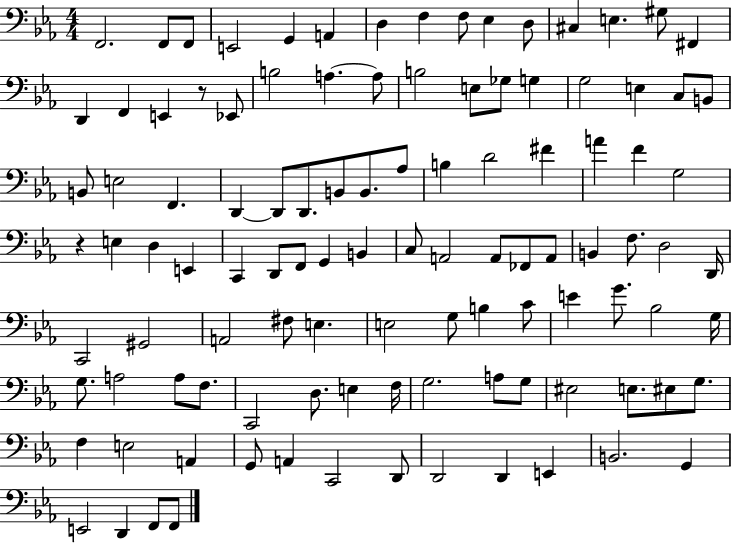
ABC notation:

X:1
T:
M:4/4
L:1/8
K:Eb clef=bass
F,,6 F,, F,, | =E,,4 G,,2 =A,,2 | D,2 F,2 F, E,2 D, | ^C,2 =E,3 ^G, ^F,,2 |
D,,2 F,,2 =E,,2 z _E,, | =B,4 =A,3- =A, | =B,4 =E, _G, =G,2 | G,4 =E,2 C, =B,, |
=B,, =E,4 F,,3 | D,,2- D,, D,,3/2 =B,, =B,,3/2 A, | =B,2 D4 ^F2 | =A2 F2 G,4 |
z2 =E,2 D,2 =E,,2 | C,,2 D,, F,, G,,2 =B,,2 | C, =A,,4 =A,, _F,, =A,, | =B,,2 F,3/2 D,4 D,,/2 |
C,,4 ^G,,4 | =A,,4 ^F, =E,3 | =E,4 G, =B,2 C | =E2 G3/2 B,4 G,/2 |
G,3/2 =A,4 =A, F,3/2 | C,,4 D,3/2 =E,2 F,/2 | G,6 =A, G, | ^E,4 =E,3/2 ^E, G,3/2 |
F,2 =E,4 =A,,2 | G,, =A,,2 C,,4 D,, | D,,4 D,,2 =E,,2 | =B,,6 G,,2 |
=E,,4 D,,2 F,, F,, |]